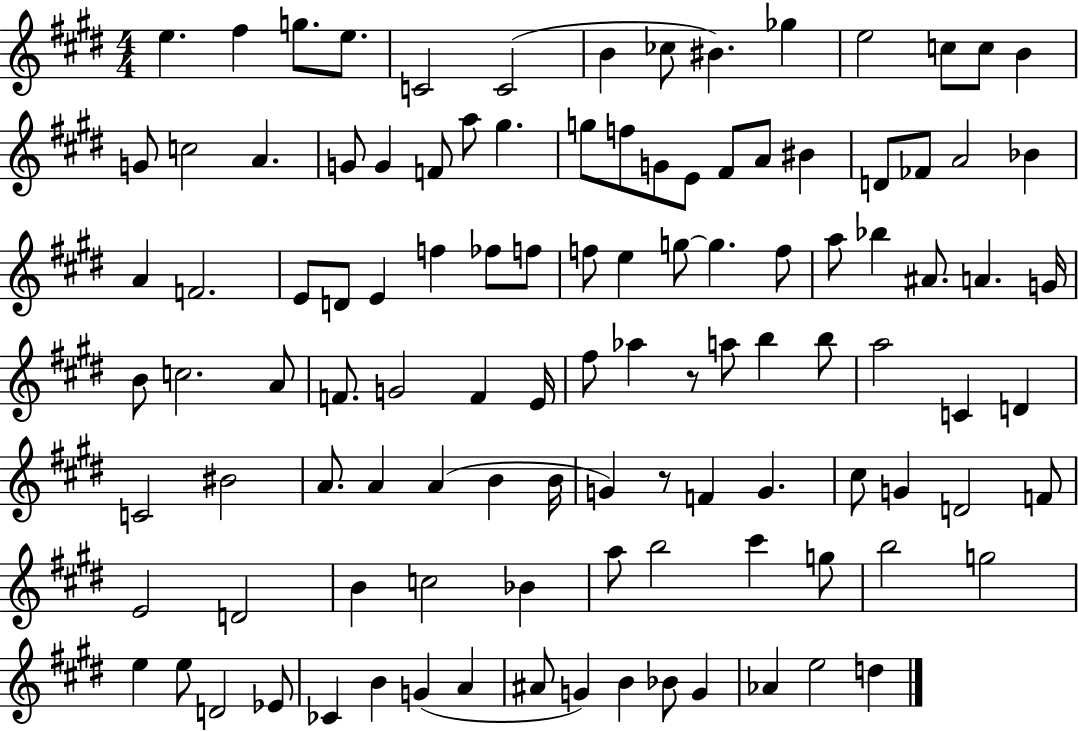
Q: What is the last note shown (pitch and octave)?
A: D5